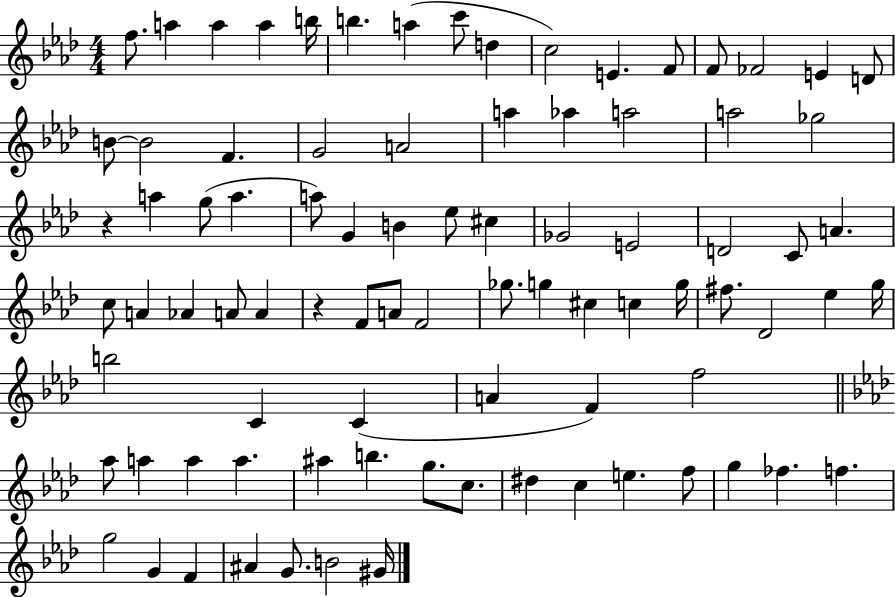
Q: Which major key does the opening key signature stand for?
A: Ab major